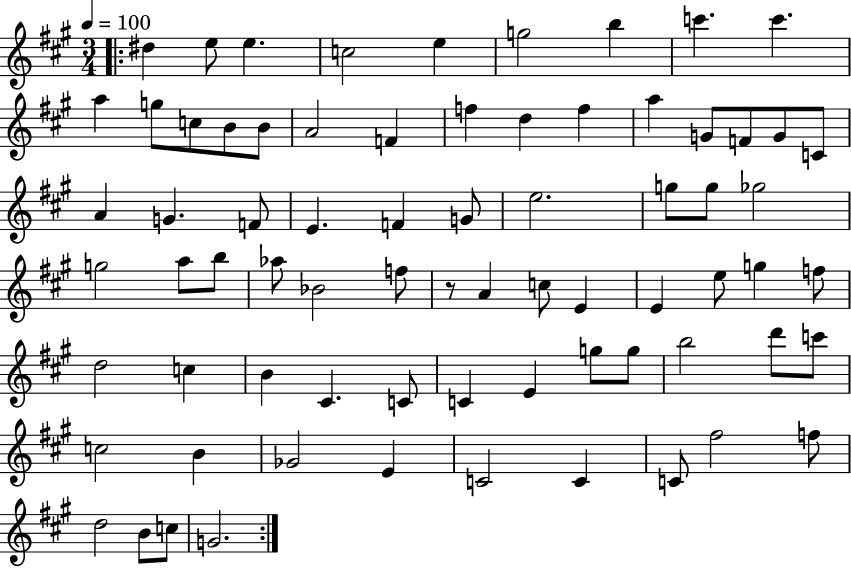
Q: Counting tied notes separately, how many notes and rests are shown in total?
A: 73